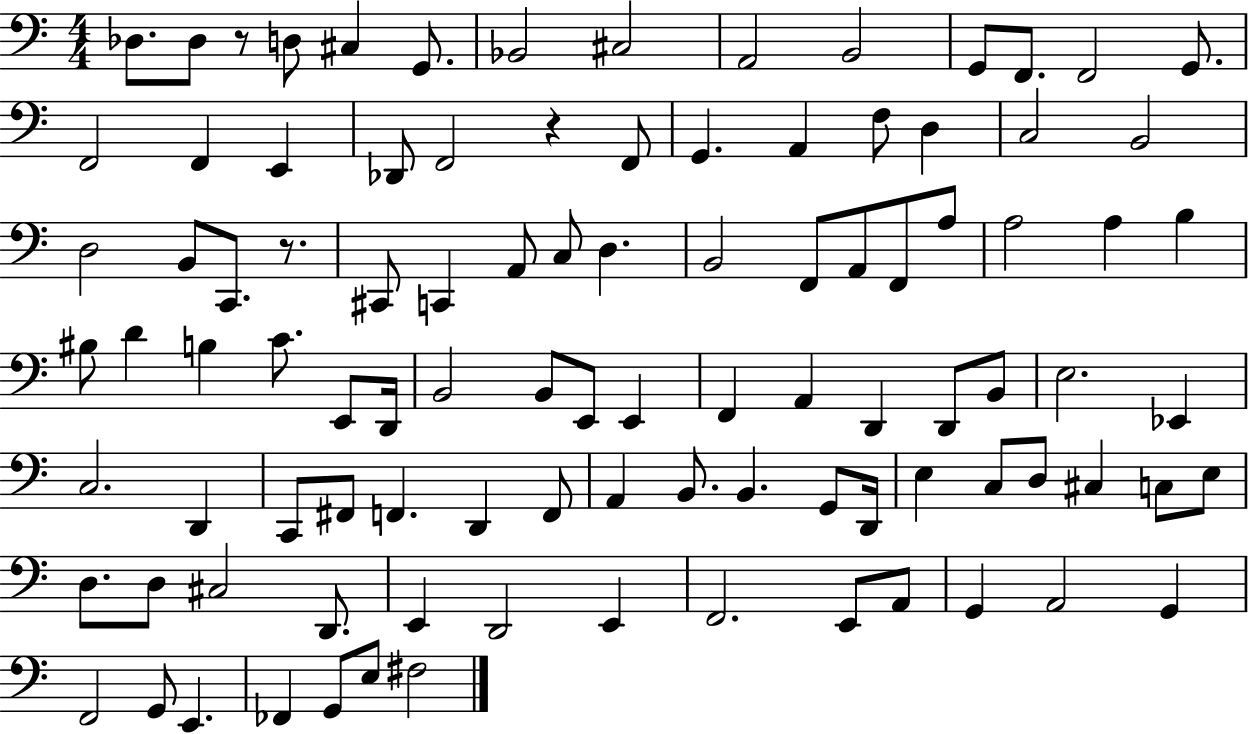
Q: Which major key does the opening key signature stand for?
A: C major